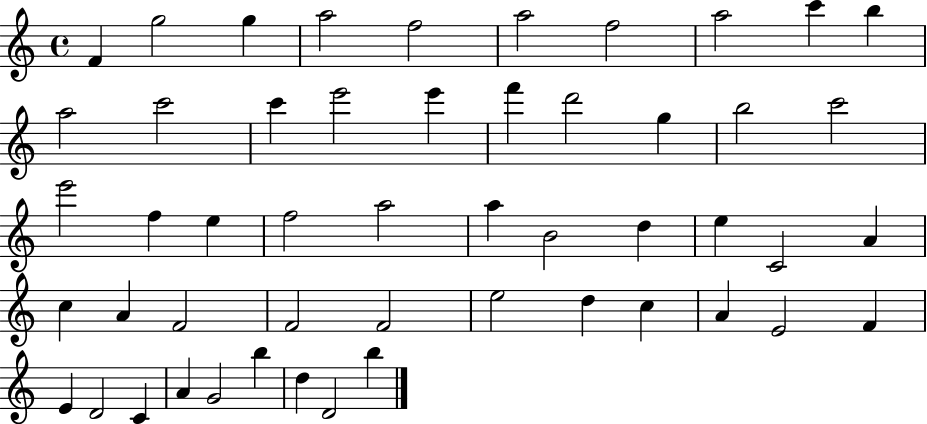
X:1
T:
M:C
L:1/8
K:C
F2 g4 g2 | a4 f4 | a4 f4 | a4 c'2 b2 |
a4 c'4 | c'2 e'4 e'2 | f'2 d'4 g2 | b4 c'4 |
e'4 f2 e2 | f4 a4 | a2 B4 d2 | e2 C4 A2 |
c2 A2 F4 | F4 F4 | e4 d2 c2 | A2 E4 F2 |
E2 D4 C2 | A2 G4 b2 | d2 D4 b2 |]